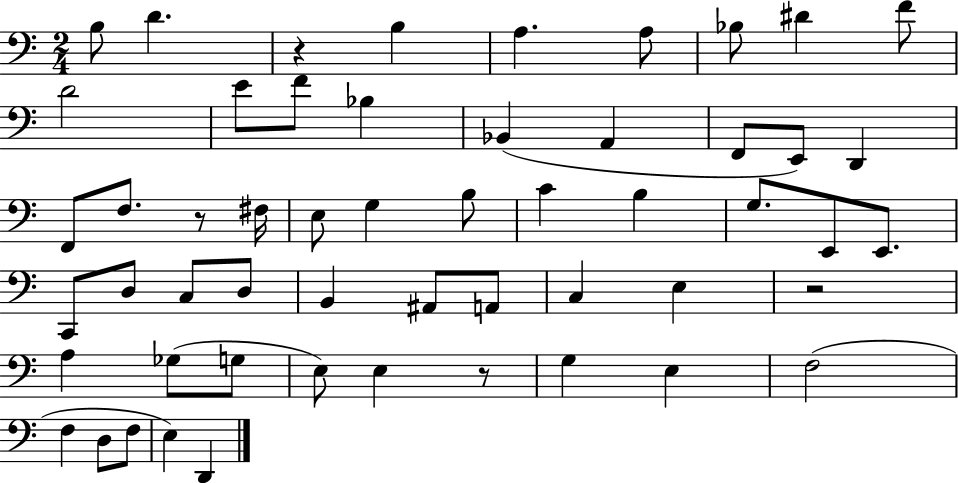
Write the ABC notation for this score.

X:1
T:
M:2/4
L:1/8
K:C clef=bass
B, D3 | z2 B,2 | A,3 A, | _B, ^D2 F |
D4 | E F _B,2 | (_B,,2 A,,2 | F,, E,,) D,,2 |
F,, F,3/2 z ^F,/2 | E, G,2 B, | C2 B,2 | G,3/2 E,, E,,3/2 |
C,, D, C, D, | B,,2 ^A,, =A,, | C,2 E,2 | z4 |
A,2 (_G, =G, | E,) E,2 z | G,2 E,2 | (F,4 |
F,2 D, F, | E,2) D,,2 |]